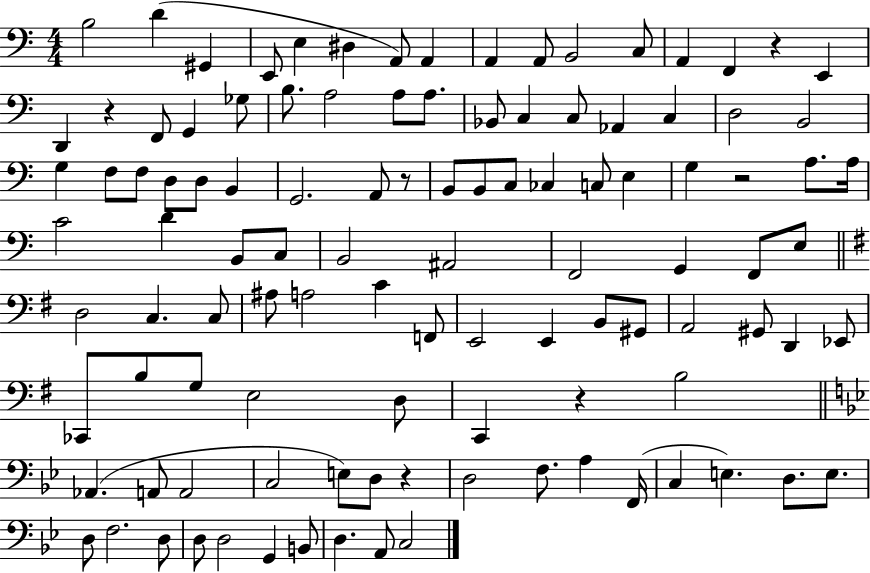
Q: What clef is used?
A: bass